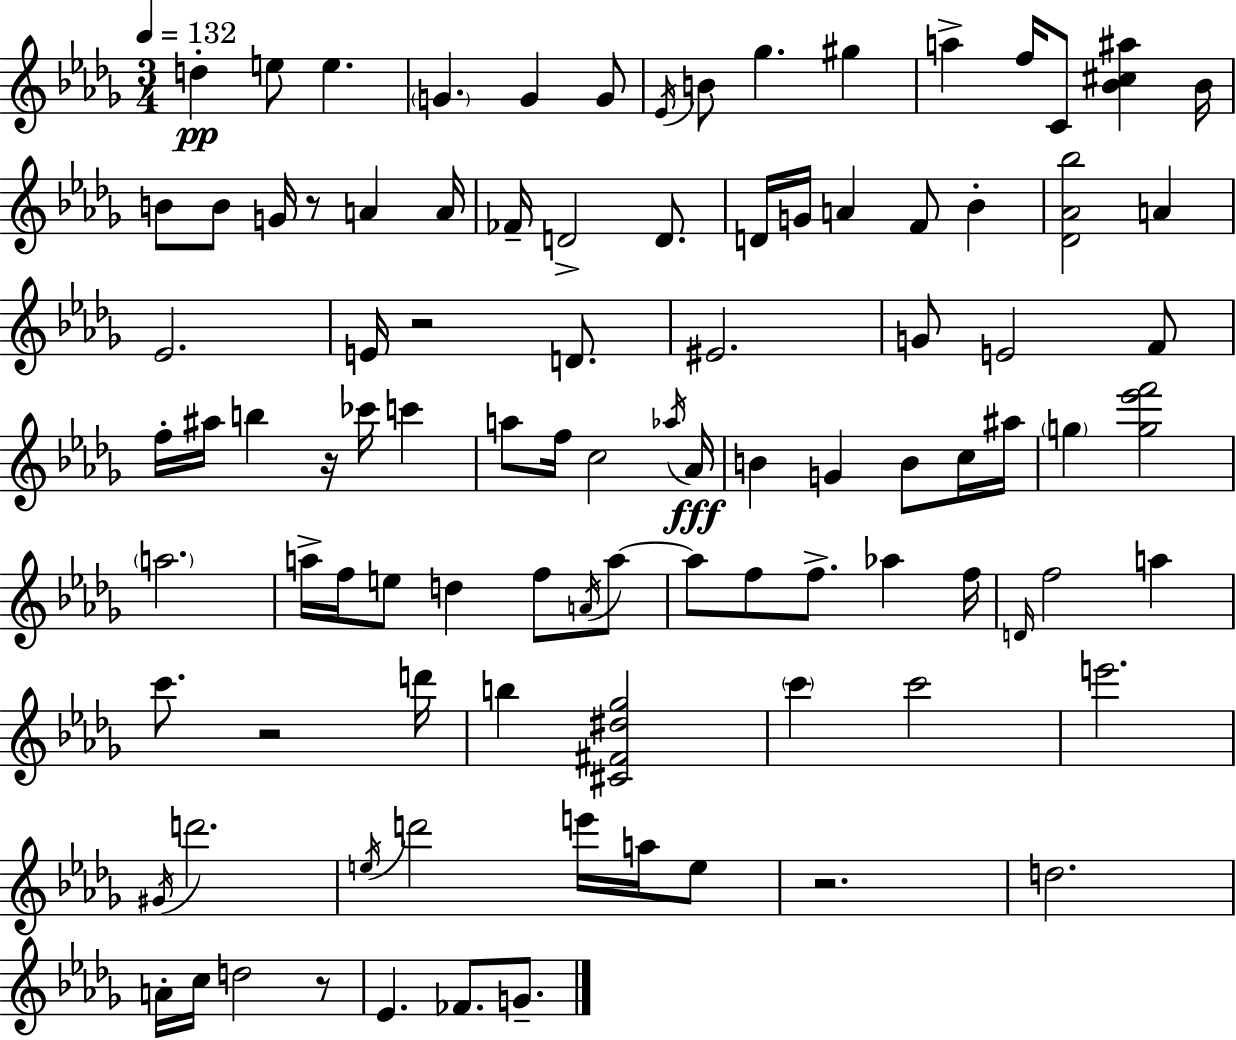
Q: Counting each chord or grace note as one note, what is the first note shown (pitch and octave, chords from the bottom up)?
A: D5